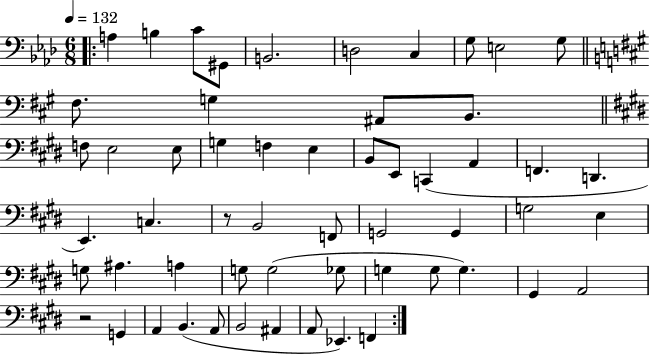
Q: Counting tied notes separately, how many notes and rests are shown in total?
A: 56